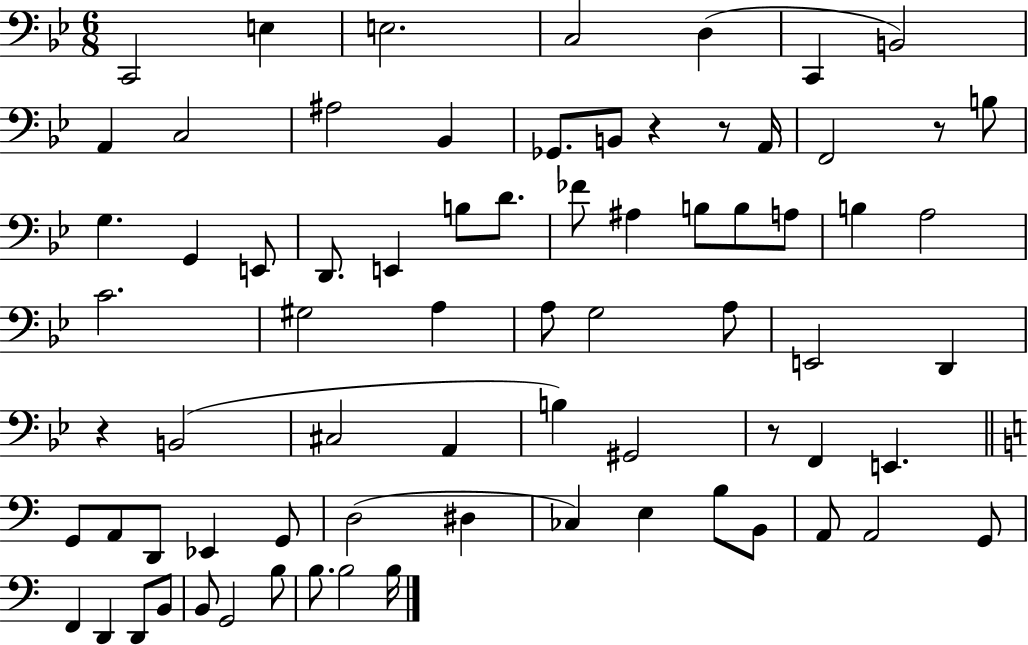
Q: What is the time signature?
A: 6/8